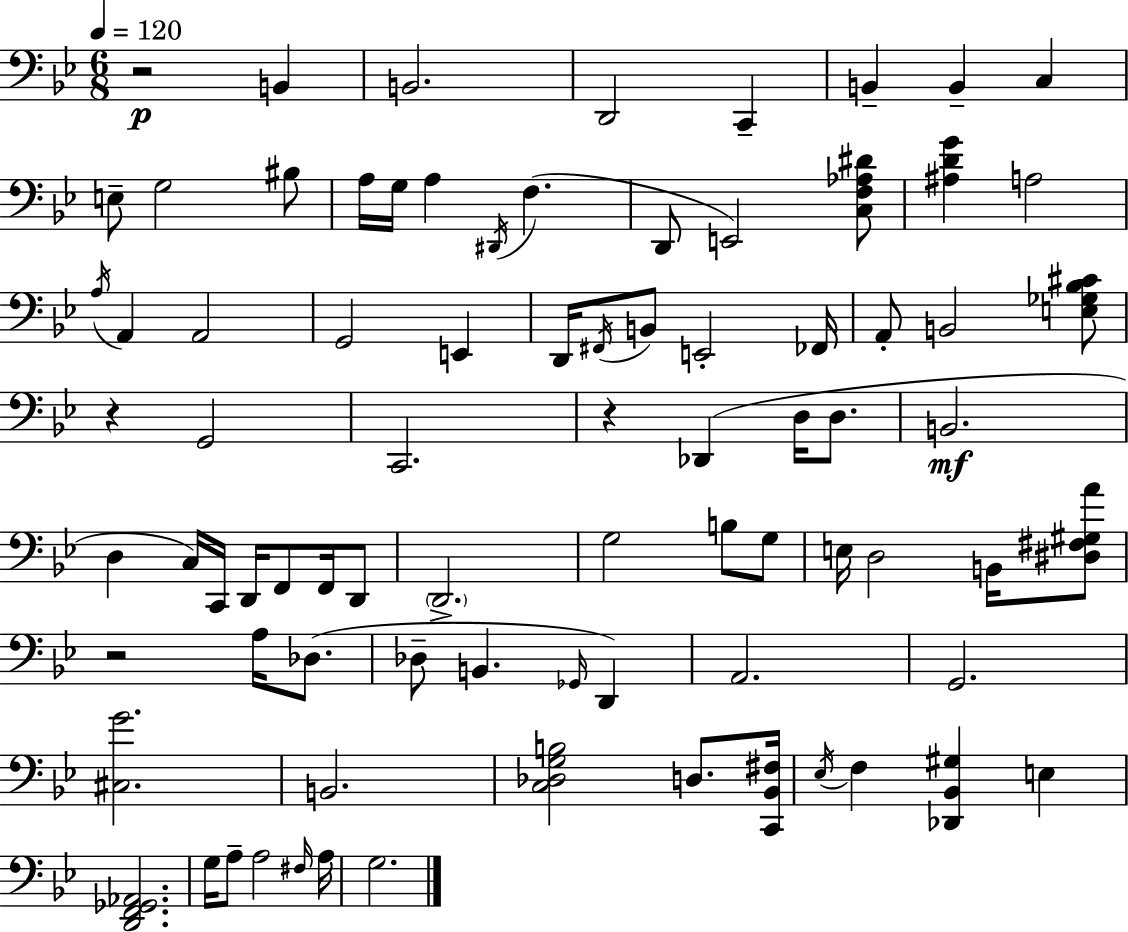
X:1
T:
M:6/8
L:1/8
Q:1/4=120
K:Gm clef=bass
!p!z4 =B,,2 | =B,,6 | D,,4 !tenuto!C,,2 | !tenuto!=B,,2 !tenuto!=B,,2 C,2 |
!tenuto!=E, G,4 ^B, | A,/2 G,/2 A,2 {/^D,,/2} (F,3 | D,, =E,,4) [C,F,_A,^D] | [^A,DG]2 =A,4 |
{/A,/2} A,,2 A,,4 | G,,4 =E,,2 | D,,/2 {/^F,,/2} =B,, .=E,,4 _F,,/2 | .A,, =B,,4 [=E,_G,_B,^C] |
z2 G,,4 | C,,6 | z2 (_D,,2 =D,/2 =D,3/2 | !mf!=B,,6 |
D,2 C,/2) C,,/2 D,,/2 F,, F,,/2 D,, | !accent!D,,6 | G,4 =B, G, | =E,/2 D,4 =B,,/2 [^D,^F,^G,A] |
z4 A,/2 (_D,3/2 | !tenuto!_D, =B,,3 {_G,,/2} =D,,2) | A,,6 | G,,6 |
[^C,G]6 | =B,,6 | [C,_D,G,=B,]4 =D,3/2 [C,,_B,,^F,]/2 | {/E,/2} F,2 [_D,,B,,^G,]2 =E,2 |
[D,,F,,_G,,_A,,]6 | G,/2 !tenuto!A, A,4 {^F,/2} A,/2 | G,6 |]